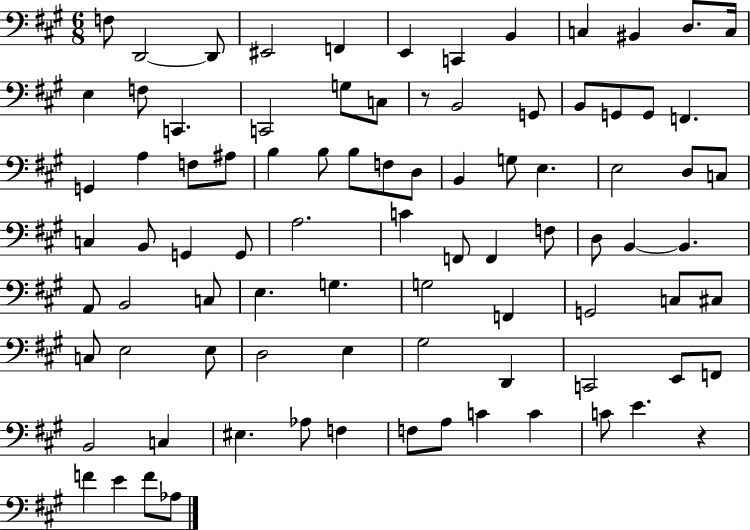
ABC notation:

X:1
T:
M:6/8
L:1/8
K:A clef=bass
=F, D,,4- D,, | ^E,,4 =F,,2 | E,,2 =C,,2 B,,2 | =C,2 ^B,,2 D,3/2 =C,/2 |
E,2 =F, =C,,3 | =C,,4 =G, =C, | z B,,4 =G,, | B,, =G,, =G,, =F,,3 |
=G,,2 A,2 =F, ^A, | B,2 B, B, =F, D, | B,,2 =G, E,3 | E,4 D, =C, |
=C,2 B,, =G,,2 =G,, | A,6 | =C2 =F,, =F,,2 =F, | D, B,,2- B,,3 |
A,, B,,4 =C, | E,3 =G,3 | =G,4 =F,,2 | =G,,4 =C, ^C, |
=C, E,4 E, | D,4 E,2 | G,4 D,,2 | =C,,4 E,, =F,, |
B,,4 =C,2 | ^E,3 _A, =F,2 | =F, A, =C2 =C2 | =C E3 z2 |
=F2 E2 =F _A, |]